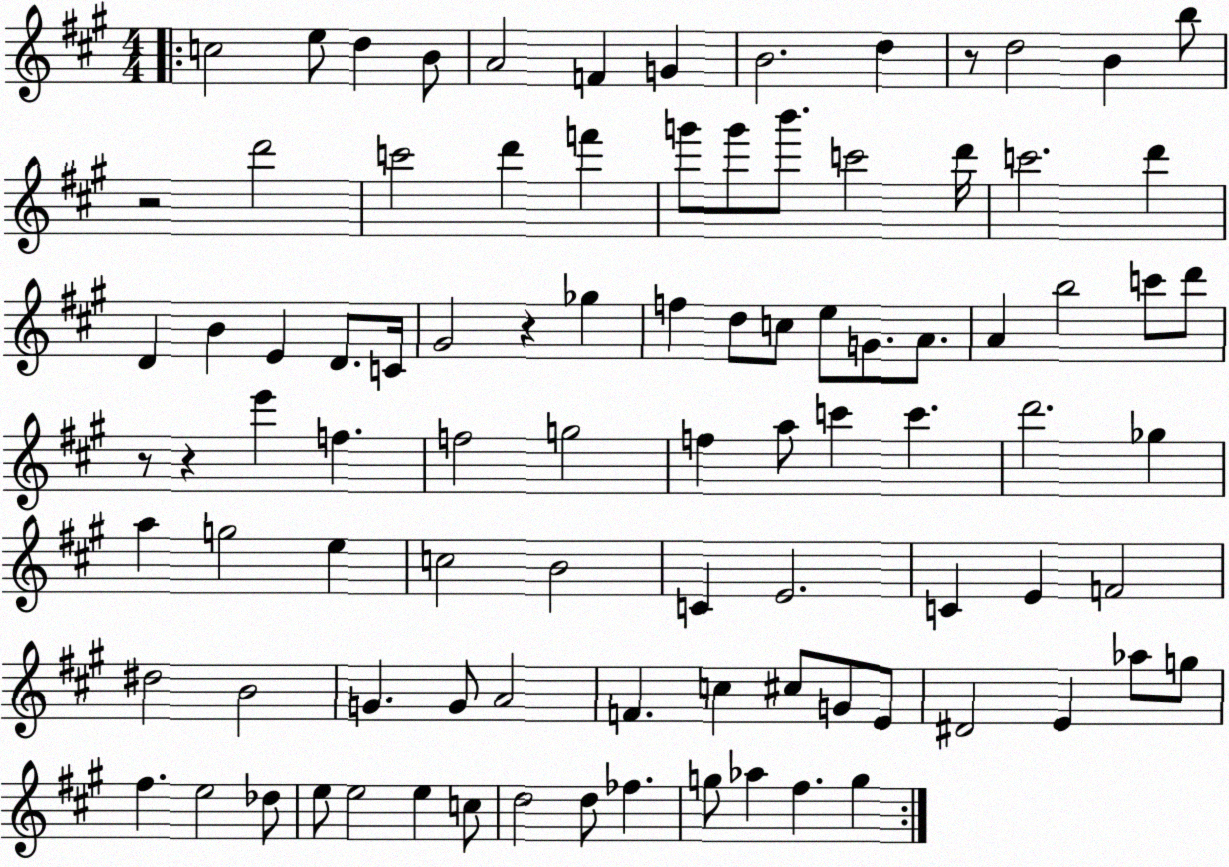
X:1
T:
M:4/4
L:1/8
K:A
|: =c4 e d2 B | A4 =F2 =G2 | B6 d2 | z d4 B2 b |
z4 d'4 | =c'4 d'2 =f'2 | =g' =g' b'3/2 =c'4 d'/2 | =c'6 d'2 |
D2 B2 E2 D3/2 =C/2 | G4 z2 _g2 | =f2 d =c e =G3/2 A3/2 | A2 b4 =c' d' |
z z2 e'2 =f3 | =f4 =g4 | =f2 a =c'2 =c'3 | d'6 _g2 |
a2 =g4 e2 | =c4 B4 | =C2 E6 | =C2 E2 =F4 |
^d4 B4 | =G3 =G A4 | =F3 =c2 ^c =G E | ^D4 E2 _a =g |
f3 e4 _d | e e4 e2 =c | d4 d _f3 | =g _a2 f3 =g2 :|